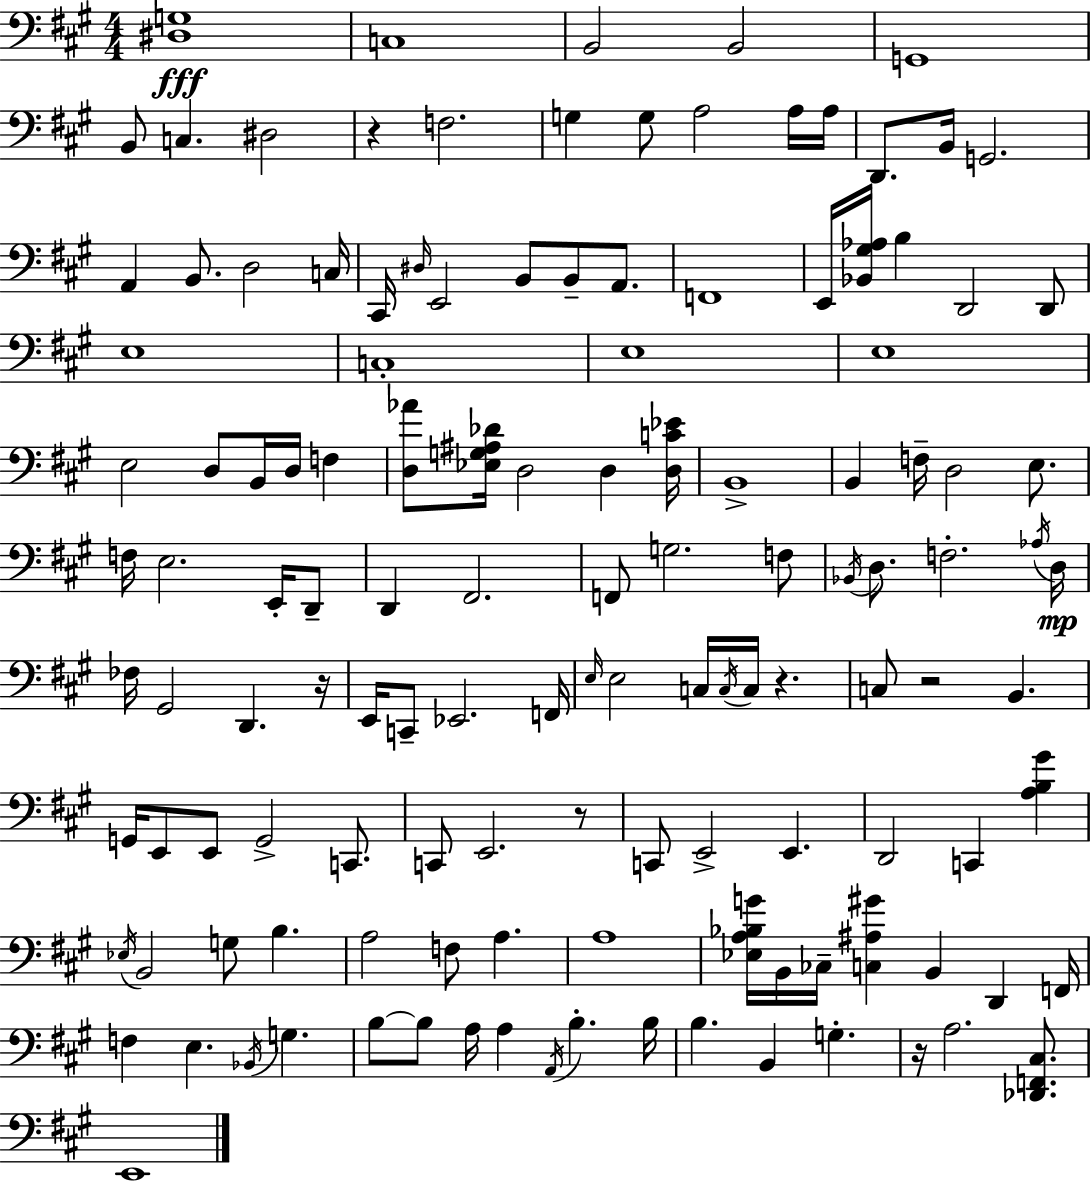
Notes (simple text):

[D#3,G3]/w C3/w B2/h B2/h G2/w B2/e C3/q. D#3/h R/q F3/h. G3/q G3/e A3/h A3/s A3/s D2/e. B2/s G2/h. A2/q B2/e. D3/h C3/s C#2/s {D#3/s} E2/h B2/e B2/e A2/e. F2/w E2/s [Bb2,G#3,Ab3]/s B3/q D2/h D2/e E3/w C3/w E3/w E3/w E3/h D3/e B2/s D3/s F3/q [D3,Ab4]/e [Eb3,G3,A#3,Db4]/s D3/h D3/q [D3,C4,Eb4]/s B2/w B2/q F3/s D3/h E3/e. F3/s E3/h. E2/s D2/e D2/q F#2/h. F2/e G3/h. F3/e {Bb2/s} D3/e. F3/h. {Ab3/s} D3/s Fb3/s G#2/h D2/q. R/s E2/s C2/e Eb2/h. F2/s {E3/s} E3/h C3/s {C3/s} C3/s R/q. C3/e R/h B2/q. G2/s E2/e E2/e G2/h C2/e. C2/e E2/h. R/e C2/e E2/h E2/q. D2/h C2/q [A3,B3,G#4]/q {Eb3/s} B2/h G3/e B3/q. A3/h F3/e A3/q. A3/w [Eb3,A3,Bb3,G4]/s B2/s Cb3/s [C3,A#3,G#4]/q B2/q D2/q F2/s F3/q E3/q. {Bb2/s} G3/q. B3/e B3/e A3/s A3/q {A2/s} B3/q. B3/s B3/q. B2/q G3/q. R/s A3/h. [Db2,F2,C#3]/e. E2/w